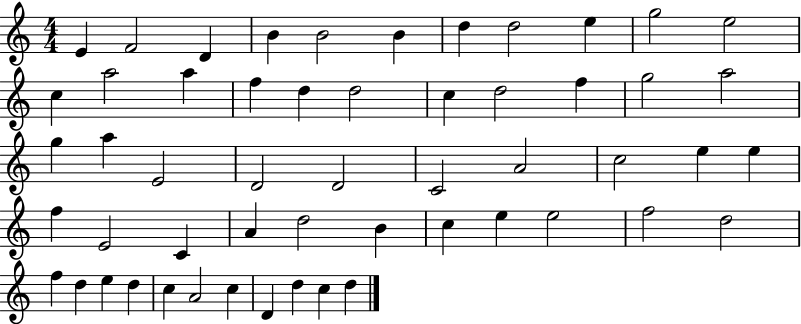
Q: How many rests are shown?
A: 0